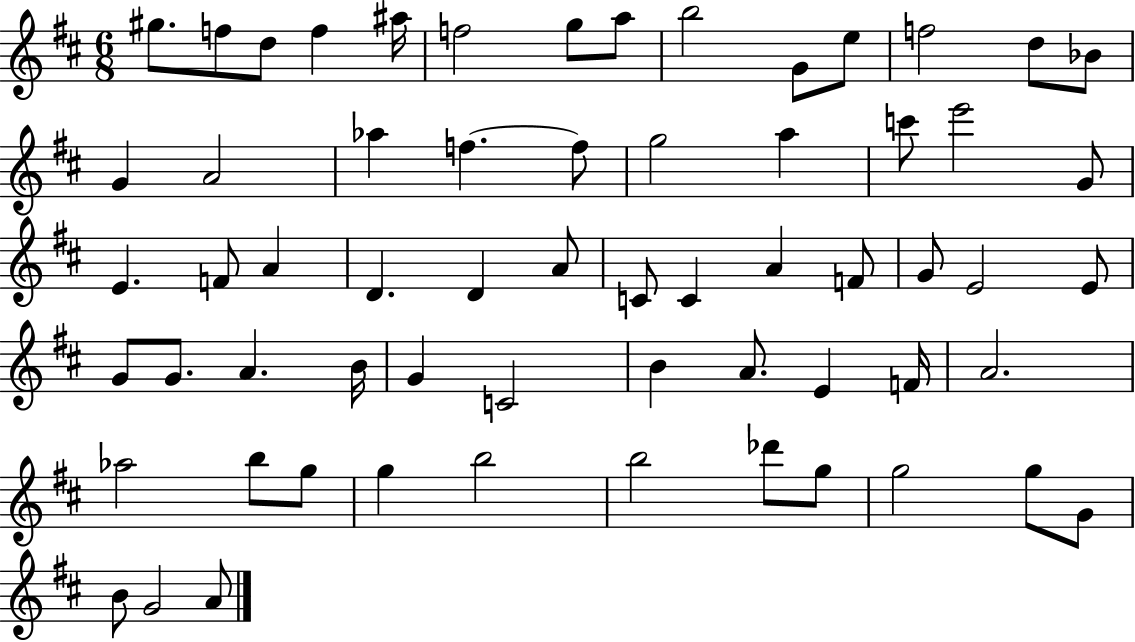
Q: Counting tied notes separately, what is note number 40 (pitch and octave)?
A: A4